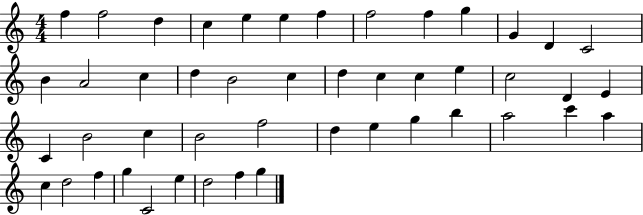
{
  \clef treble
  \numericTimeSignature
  \time 4/4
  \key c \major
  f''4 f''2 d''4 | c''4 e''4 e''4 f''4 | f''2 f''4 g''4 | g'4 d'4 c'2 | \break b'4 a'2 c''4 | d''4 b'2 c''4 | d''4 c''4 c''4 e''4 | c''2 d'4 e'4 | \break c'4 b'2 c''4 | b'2 f''2 | d''4 e''4 g''4 b''4 | a''2 c'''4 a''4 | \break c''4 d''2 f''4 | g''4 c'2 e''4 | d''2 f''4 g''4 | \bar "|."
}